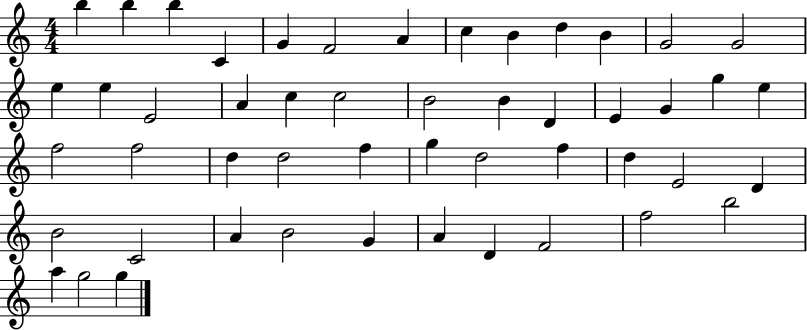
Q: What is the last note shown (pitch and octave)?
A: G5